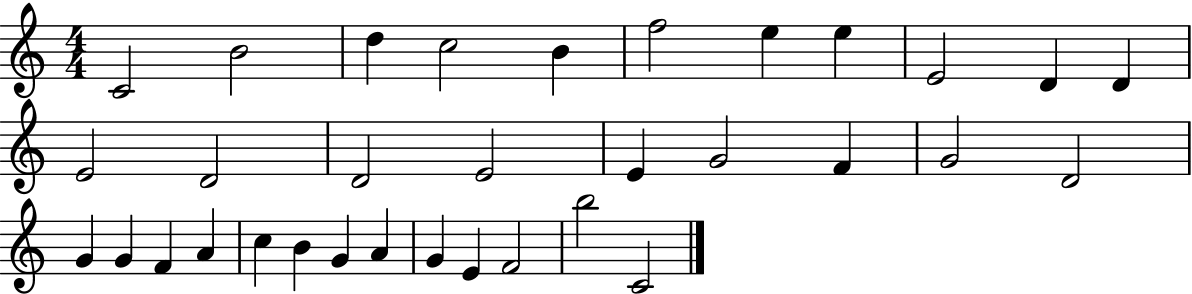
X:1
T:
M:4/4
L:1/8
K:C
C4 B4 | d2 c4 B2 | f4 e2 e2 | E4 D2 D2 |
E4 D4 | D4 E4 | E2 G4 F2 | G4 D4 |
G2 G2 F2 A2 | c2 B2 G2 A2 | G2 E2 F4 | b4 C4 |]